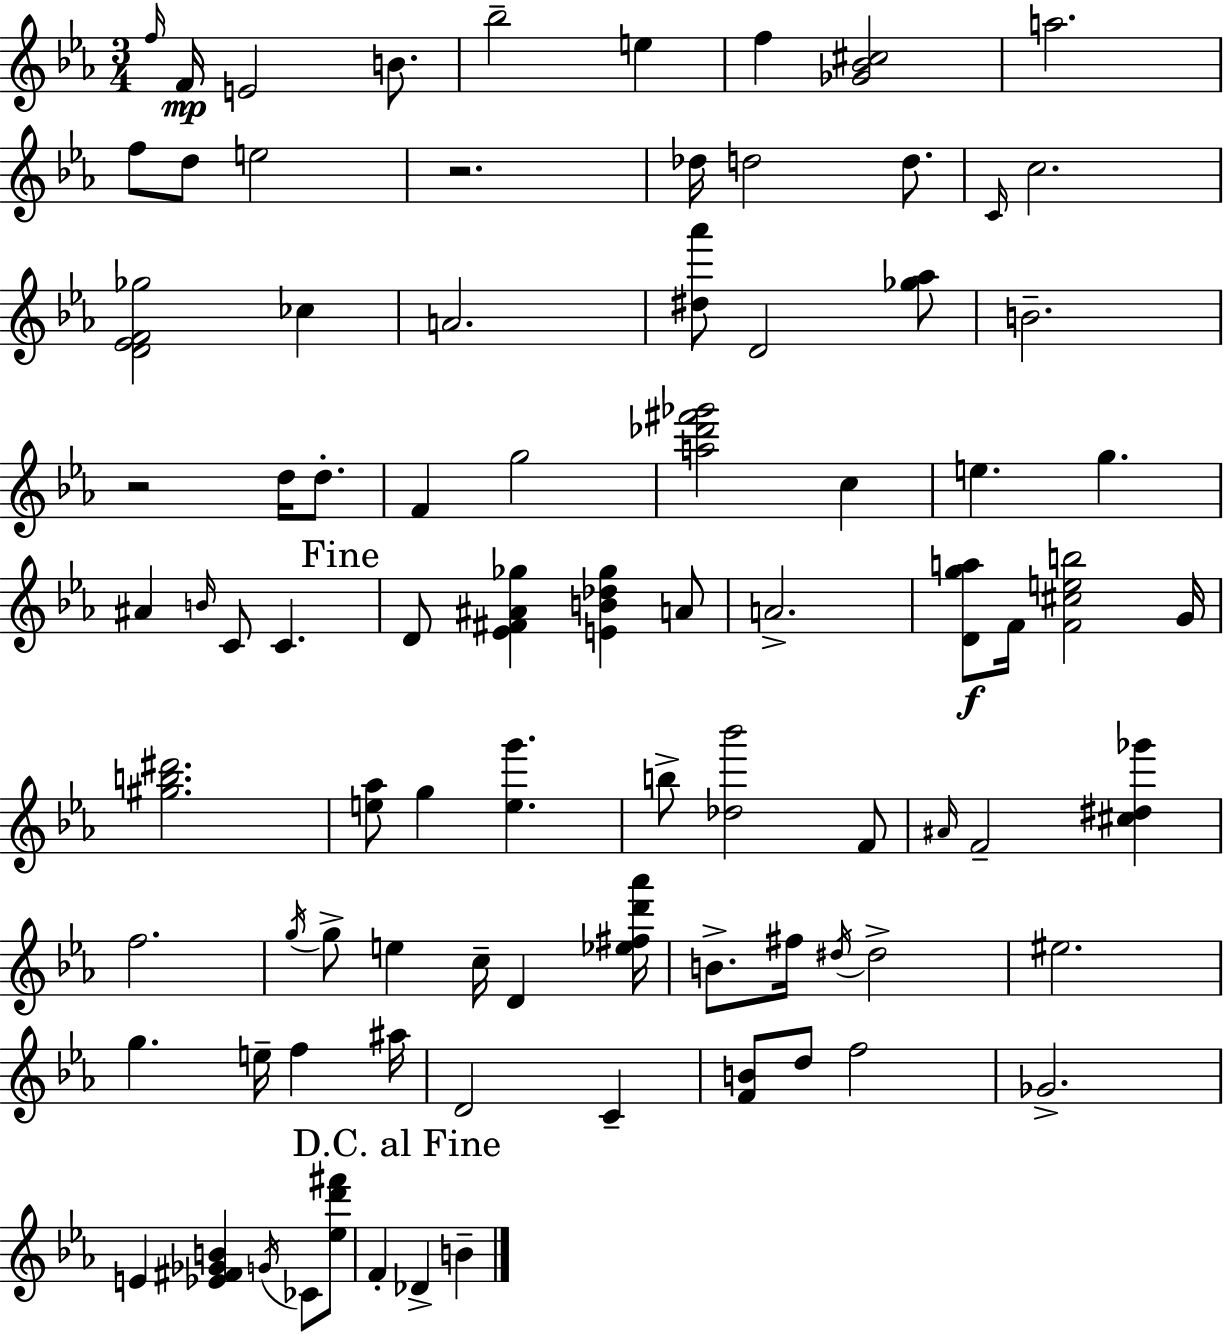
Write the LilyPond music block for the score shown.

{
  \clef treble
  \numericTimeSignature
  \time 3/4
  \key c \minor
  \grace { f''16 }\mp f'16 e'2 b'8. | bes''2-- e''4 | f''4 <ges' bes' cis''>2 | a''2. | \break f''8 d''8 e''2 | r2. | des''16 d''2 d''8. | \grace { c'16 } c''2. | \break <d' ees' f' ges''>2 ces''4 | a'2. | <dis'' aes'''>8 d'2 <ges'' aes''>8 | b'2.-- | \break r2 d''16 d''8.-. | f'4 g''2 | <a'' des''' fis''' ges'''>2 c''4 | e''4. g''4. | \break ais'4 \grace { b'16 } c'8 c'4. | \once \override Score.RehearsalMark.break-visibility = #begin-of-line-invisible \once \override Score.RehearsalMark.self-alignment-X = #RIGHT \mark "Fine" d'8 <ees' fis' ais' ges''>4 <e' b' des'' ges''>4 a'8 | a'2.-> | <d' g'' a''>8\f f'16 <f' cis'' e'' b''>2 g'16 | \break <gis'' b'' dis'''>2. | <e'' aes''>8 g''4 <e'' g'''>4. | b''8-> <des'' bes'''>2 f'8 | \grace { ais'16 } f'2-- <cis'' dis'' ges'''>4 | \break f''2. | \acciaccatura { g''16 } g''8-> e''4 c''16-- d'4 <ees'' fis'' d''' aes'''>16 | b'8.-> fis''16 \acciaccatura { dis''16 } dis''2-> | eis''2. | \break g''4. e''16-- f''4 ais''16 | d'2 c'4-- | <f' b'>8 d''8 f''2 | ges'2.-> | \break e'4 <ees' fis' ges' b'>4 \acciaccatura { g'16 } ces'8 <ees'' d''' fis'''>8 | f'4-. des'4-> b'4-- | \once \override Score.RehearsalMark.break-visibility = #begin-of-line-invisible \once \override Score.RehearsalMark.self-alignment-X = #RIGHT \mark "D.C. al Fine" \bar "|."
}